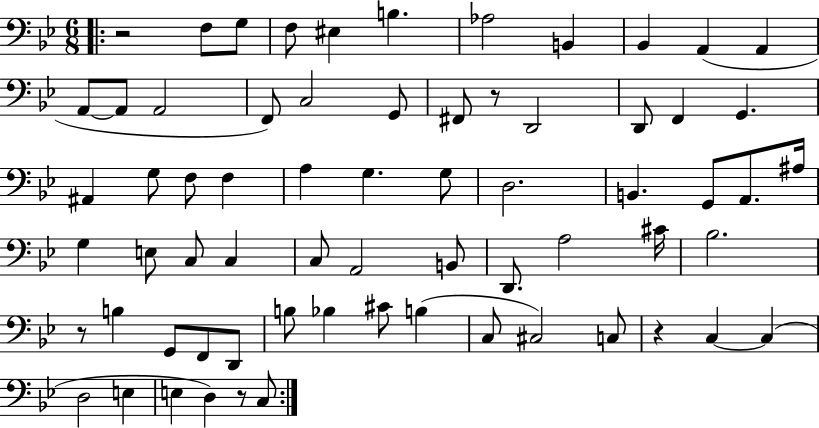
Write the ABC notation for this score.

X:1
T:
M:6/8
L:1/8
K:Bb clef=bass
|: z4 F, G, | F, ^E,2 =B,3 | _A,4 =B,,2 | B,,2 (A,,2 A,,2 |
A,,- A,, A,,4 | F,,) C,4 G,, | ^F,, z D,,4 | D,, F,,2 G,,3 |
^A,,2 G, F, F,2 | A,2 G,3 G, | D,6 | =B,,3 G,, A,,3/2 ^A,/2 |
G,2 =E, C, C,2 | C, A,,4 =B,, | D,,3/2 A,4 ^C/2 | B,6 |
z =B,2 G,, F,, D,, | =B, _B,2 ^C (=B,2 | C, ^C,4) =C, | z2 C,2- (C,2 |
D,4 =E,2 | =E,2 D,2) z C, :|